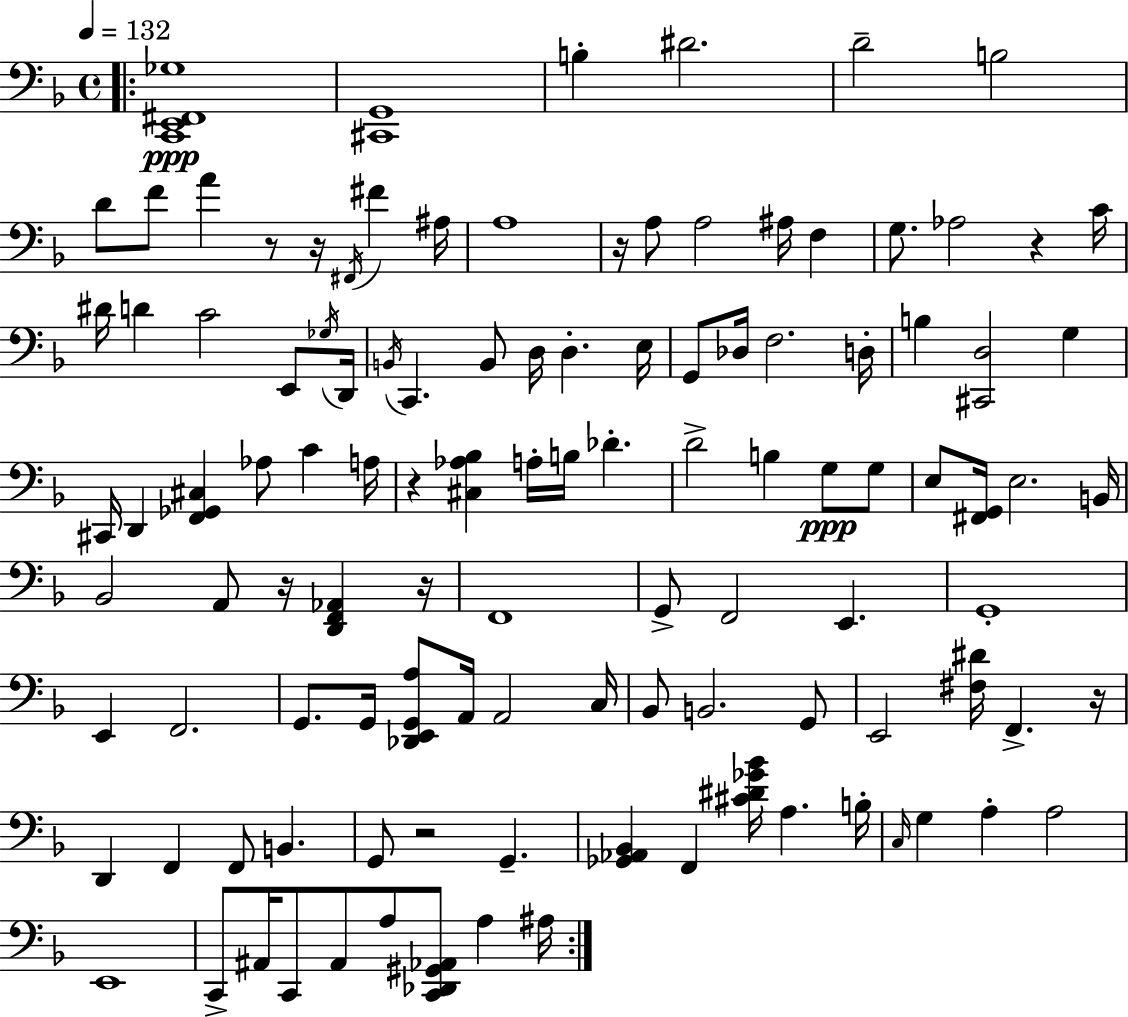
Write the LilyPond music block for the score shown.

{
  \clef bass
  \time 4/4
  \defaultTimeSignature
  \key f \major
  \tempo 4 = 132
  \repeat volta 2 { \bar ".|:" <c, e, fis, ges>1\ppp | <cis, g,>1 | b4-. dis'2. | d'2-- b2 | \break d'8 f'8 a'4 r8 r16 \acciaccatura { fis,16 } fis'4 ais16 | a1 | r16 a8 a2 ais16 f4 | g8. aes2 r4 c'16 | \break dis'16 d'4 c'2 e,8 \acciaccatura { ges16 } d,16 | \acciaccatura { b,16 } c,4. b,8 d16 d4.-. e16 | g,8 des16 f2. d16-. | b4 <cis, d>2 g4 | \break cis,16 d,4 <f, ges, cis>4 aes8 c'4 a16 | r4 <cis aes bes>4 a16-. b16 des'4.-. | d'2-> b4 g8\ppp g8 | e8 <fis, g,>16 e2. b,16 | \break bes,2 a,8 r16 <d, f, aes,>4 r16 | f,1 | g,8-> f,2 e,4. | g,1-. | \break e,4 f,2. | g,8. g,16 <des, e, g, a>8 a,16 a,2 c16 | bes,8 b,2. g,8 | e,2 <fis dis'>16 f,4.-> r16 | \break d,4 f,4 f,8 b,4. | g,8 r2 g,4.-- | <ges, aes, bes,>4 f,4 <cis' dis' ges' bes'>16 a4. b16-. | \grace { c16 } g4 a4-. a2 | \break e,1 | c,8-> ais,16 c,8 ais,8 a8 <c, des, gis, aes,>8 a4 ais16 | }
}